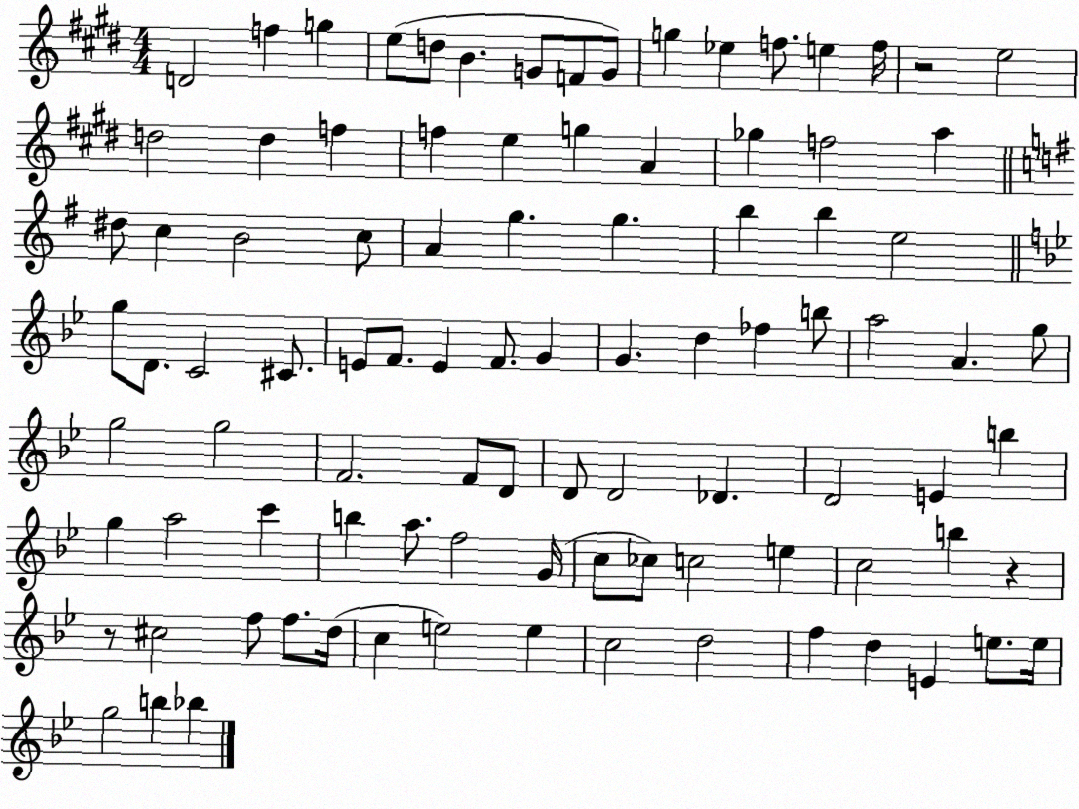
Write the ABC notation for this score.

X:1
T:
M:4/4
L:1/8
K:E
=D4 =f2 =g2 | (e =d B3 =G =F =G) | =g2 _e2 =f3/2 =e2 =f/2 | z4 e4 |
=d4 =d2 =f2 | =f2 e2 =g2 A2 | _g2 =f4 a2 ||
K:Em
^d c2 B4 c | A2 g3 g3 | b2 b2 e4 ||
K:Gm
g D3/2 C4 ^C3/2 | =E F3/2 =E2 F3/2 G2 | G3 d2 _f2 =b | a4 A3 g |
g4 g4 | F6 F D | D D4 _D3 | D4 =E2 =b2 |
g2 a4 c'2 | =b2 a3/2 f4 (G/2 | c _c) =c4 =e2 | c4 =b2 z2 |
z ^c4 f f3/2 (d/2 | c2 =e4) =e2 | c4 d4 | f2 d2 =E2 =e3/2 =e/2 |
g4 =b2 _b2 |]